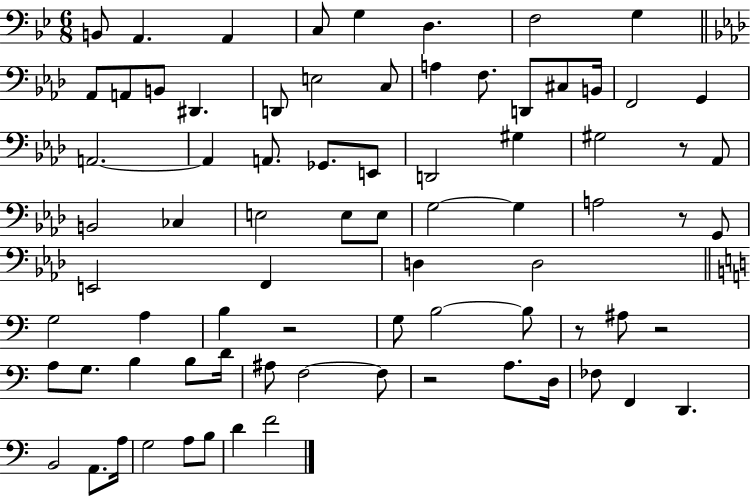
B2/e A2/q. A2/q C3/e G3/q D3/q. F3/h G3/q Ab2/e A2/e B2/e D#2/q. D2/e E3/h C3/e A3/q F3/e. D2/e C#3/e B2/s F2/h G2/q A2/h. A2/q A2/e. Gb2/e. E2/e D2/h G#3/q G#3/h R/e Ab2/e B2/h Cb3/q E3/h E3/e E3/e G3/h G3/q A3/h R/e G2/e E2/h F2/q D3/q D3/h G3/h A3/q B3/q R/h G3/e B3/h B3/e R/e A#3/e R/h A3/e G3/e. B3/q B3/e D4/s A#3/e F3/h F3/e R/h A3/e. D3/s Fb3/e F2/q D2/q. B2/h A2/e. A3/s G3/h A3/e B3/e D4/q F4/h